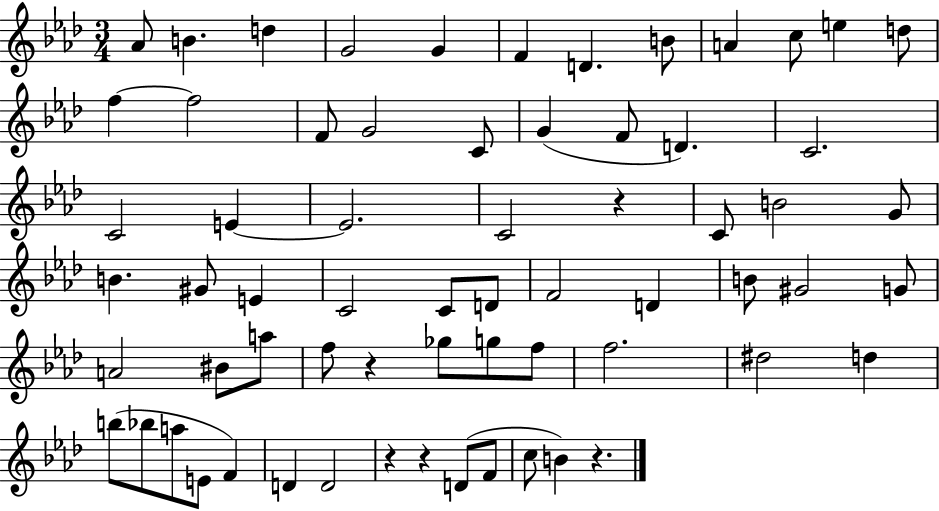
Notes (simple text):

Ab4/e B4/q. D5/q G4/h G4/q F4/q D4/q. B4/e A4/q C5/e E5/q D5/e F5/q F5/h F4/e G4/h C4/e G4/q F4/e D4/q. C4/h. C4/h E4/q E4/h. C4/h R/q C4/e B4/h G4/e B4/q. G#4/e E4/q C4/h C4/e D4/e F4/h D4/q B4/e G#4/h G4/e A4/h B#4/e A5/e F5/e R/q Gb5/e G5/e F5/e F5/h. D#5/h D5/q B5/e Bb5/e A5/e E4/e F4/q D4/q D4/h R/q R/q D4/e F4/e C5/e B4/q R/q.